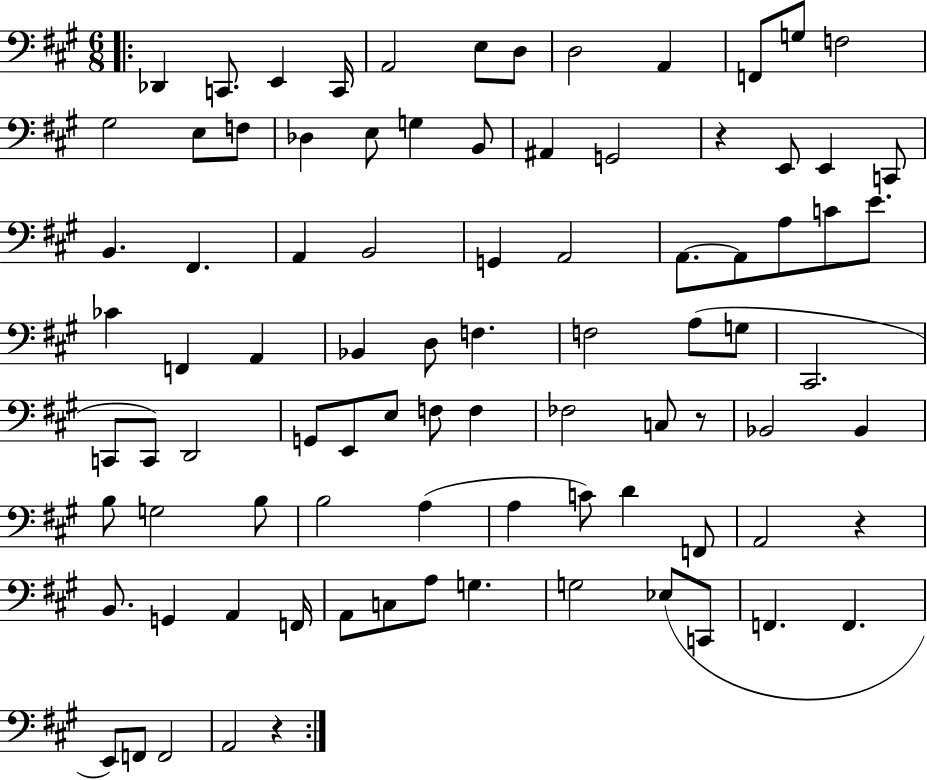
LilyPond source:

{
  \clef bass
  \numericTimeSignature
  \time 6/8
  \key a \major
  \repeat volta 2 { \bar ".|:" des,4 c,8. e,4 c,16 | a,2 e8 d8 | d2 a,4 | f,8 g8 f2 | \break gis2 e8 f8 | des4 e8 g4 b,8 | ais,4 g,2 | r4 e,8 e,4 c,8 | \break b,4. fis,4. | a,4 b,2 | g,4 a,2 | a,8.~ a,8 a8 c'8 e'8. | \break ces'4 f,4 a,4 | bes,4 d8 f4. | f2 a8( g8 | cis,2. | \break c,8 c,8) d,2 | g,8 e,8 e8 f8 f4 | fes2 c8 r8 | bes,2 bes,4 | \break b8 g2 b8 | b2 a4( | a4 c'8) d'4 f,8 | a,2 r4 | \break b,8. g,4 a,4 f,16 | a,8 c8 a8 g4. | g2 ees8( c,8 | f,4. f,4. | \break e,8) f,8 f,2 | a,2 r4 | }
}